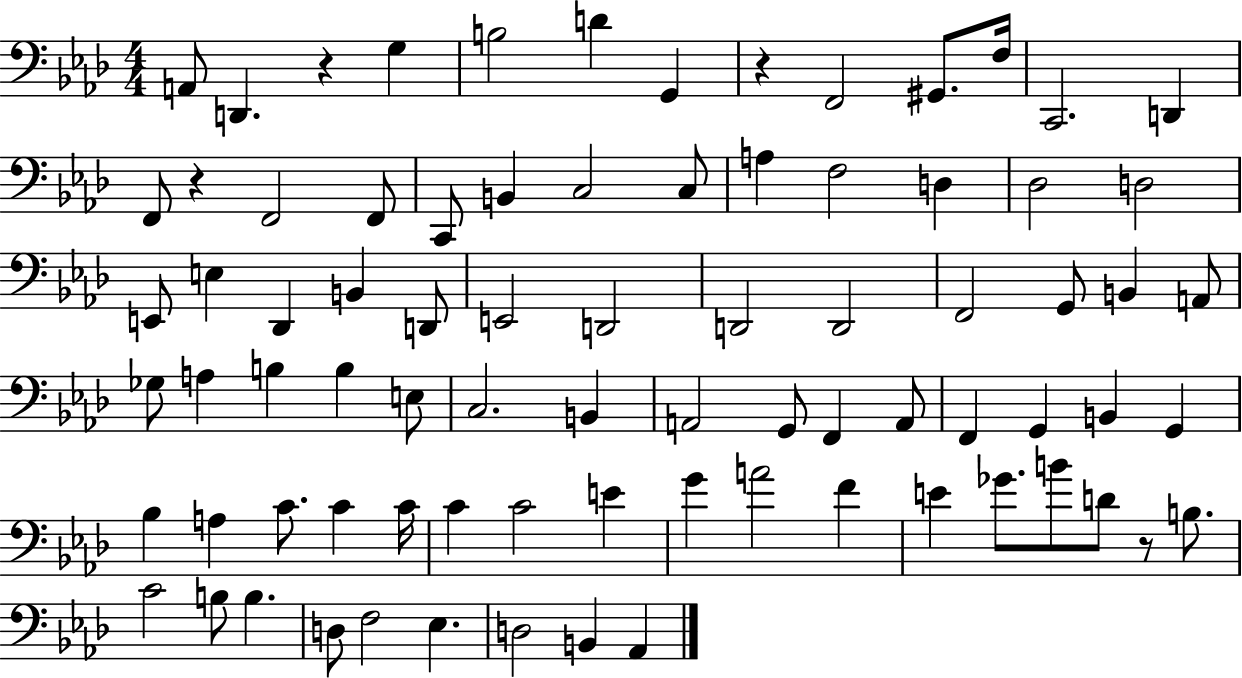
{
  \clef bass
  \numericTimeSignature
  \time 4/4
  \key aes \major
  a,8 d,4. r4 g4 | b2 d'4 g,4 | r4 f,2 gis,8. f16 | c,2. d,4 | \break f,8 r4 f,2 f,8 | c,8 b,4 c2 c8 | a4 f2 d4 | des2 d2 | \break e,8 e4 des,4 b,4 d,8 | e,2 d,2 | d,2 d,2 | f,2 g,8 b,4 a,8 | \break ges8 a4 b4 b4 e8 | c2. b,4 | a,2 g,8 f,4 a,8 | f,4 g,4 b,4 g,4 | \break bes4 a4 c'8. c'4 c'16 | c'4 c'2 e'4 | g'4 a'2 f'4 | e'4 ges'8. b'8 d'8 r8 b8. | \break c'2 b8 b4. | d8 f2 ees4. | d2 b,4 aes,4 | \bar "|."
}